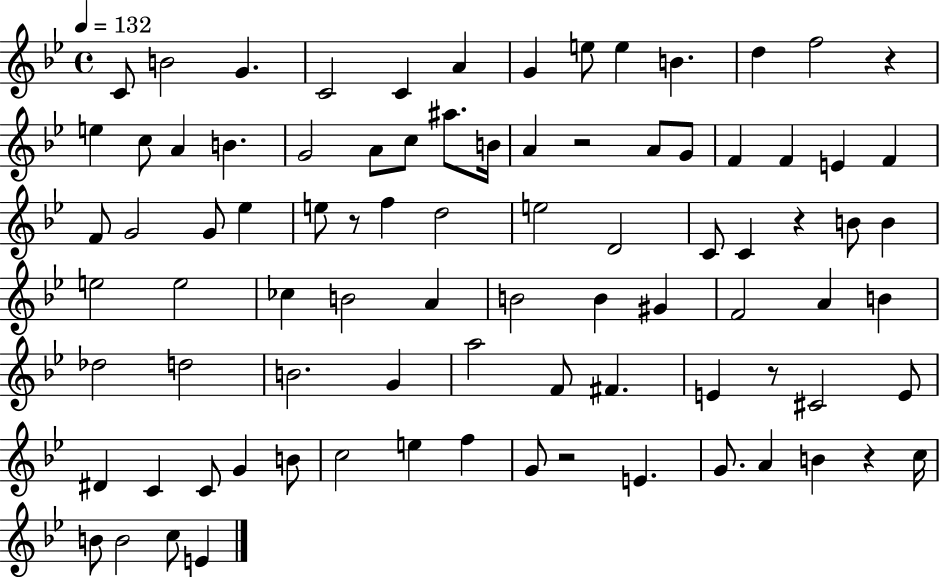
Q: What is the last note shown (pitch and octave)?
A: E4